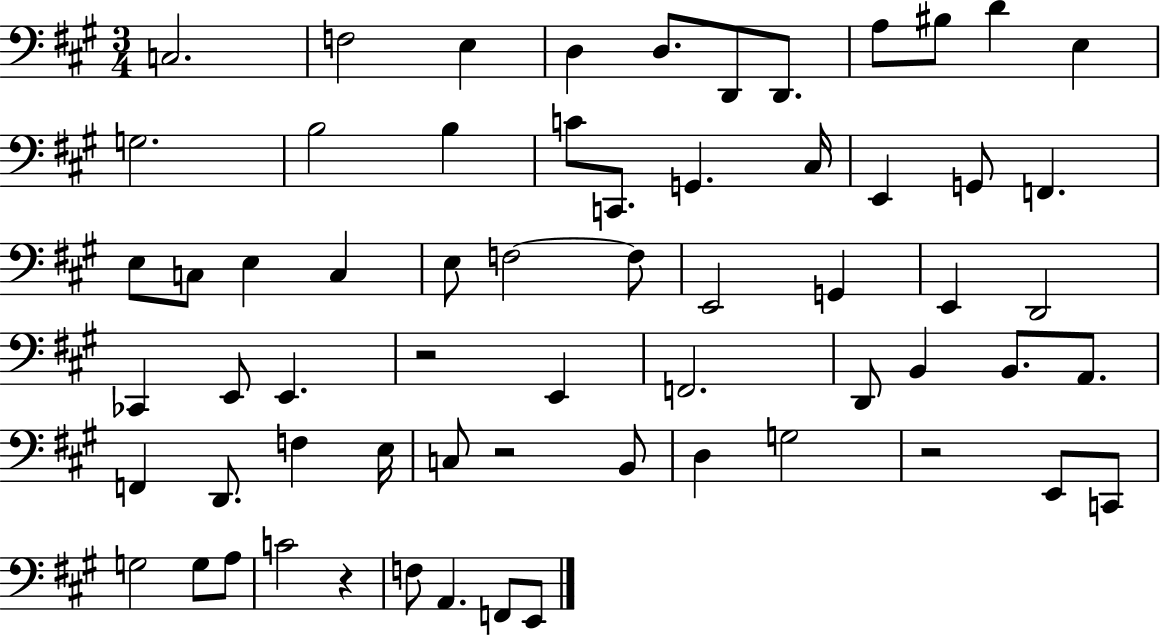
C3/h. F3/h E3/q D3/q D3/e. D2/e D2/e. A3/e B#3/e D4/q E3/q G3/h. B3/h B3/q C4/e C2/e. G2/q. C#3/s E2/q G2/e F2/q. E3/e C3/e E3/q C3/q E3/e F3/h F3/e E2/h G2/q E2/q D2/h Cb2/q E2/e E2/q. R/h E2/q F2/h. D2/e B2/q B2/e. A2/e. F2/q D2/e. F3/q E3/s C3/e R/h B2/e D3/q G3/h R/h E2/e C2/e G3/h G3/e A3/e C4/h R/q F3/e A2/q. F2/e E2/e